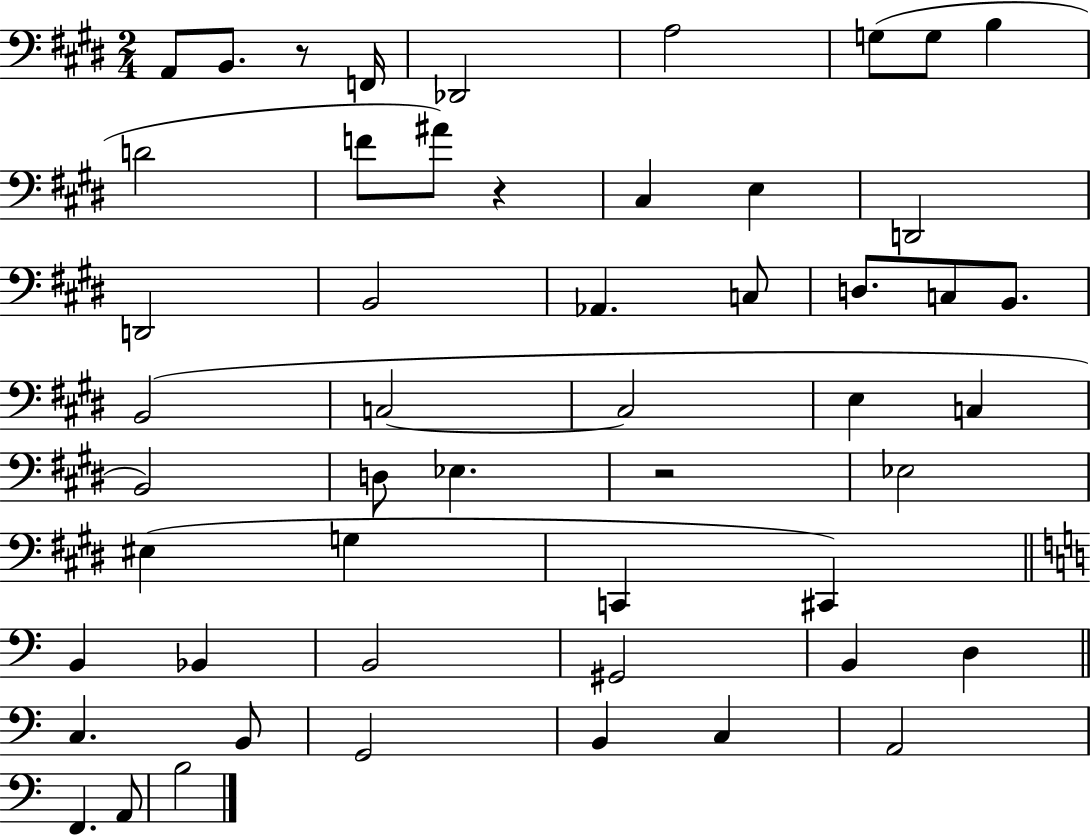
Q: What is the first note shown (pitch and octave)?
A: A2